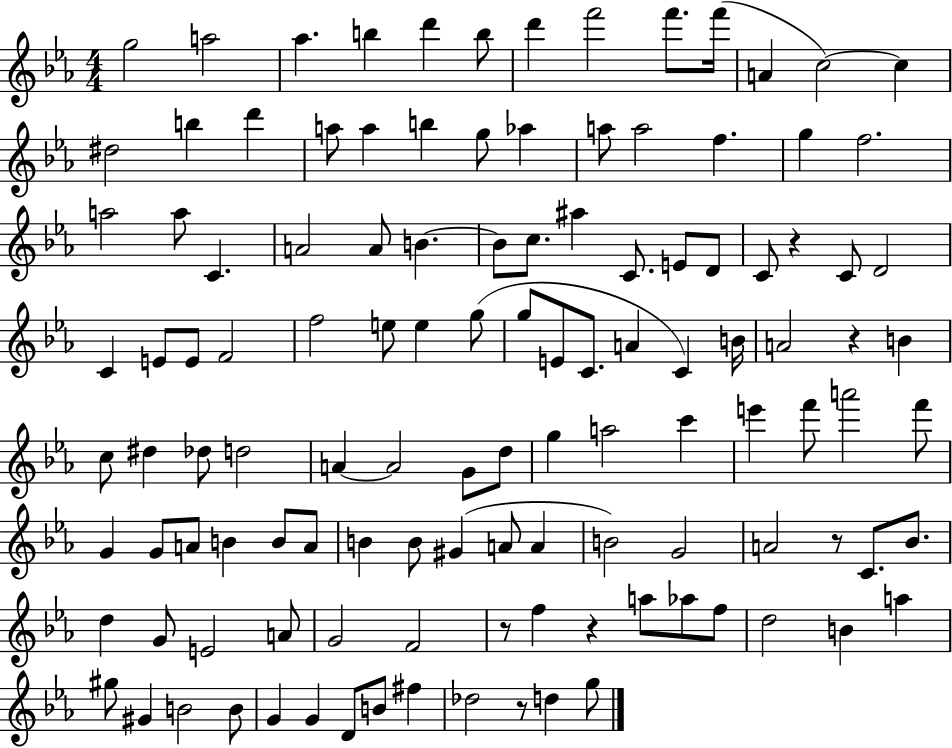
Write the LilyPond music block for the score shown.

{
  \clef treble
  \numericTimeSignature
  \time 4/4
  \key ees \major
  g''2 a''2 | aes''4. b''4 d'''4 b''8 | d'''4 f'''2 f'''8. f'''16( | a'4 c''2~) c''4 | \break dis''2 b''4 d'''4 | a''8 a''4 b''4 g''8 aes''4 | a''8 a''2 f''4. | g''4 f''2. | \break a''2 a''8 c'4. | a'2 a'8 b'4.~ | b'8 c''8. ais''4 c'8. e'8 d'8 | c'8 r4 c'8 d'2 | \break c'4 e'8 e'8 f'2 | f''2 e''8 e''4 g''8( | g''8 e'8 c'8. a'4 c'4) b'16 | a'2 r4 b'4 | \break c''8 dis''4 des''8 d''2 | a'4~ a'2 g'8 d''8 | g''4 a''2 c'''4 | e'''4 f'''8 a'''2 f'''8 | \break g'4 g'8 a'8 b'4 b'8 a'8 | b'4 b'8 gis'4( a'8 a'4 | b'2) g'2 | a'2 r8 c'8. bes'8. | \break d''4 g'8 e'2 a'8 | g'2 f'2 | r8 f''4 r4 a''8 aes''8 f''8 | d''2 b'4 a''4 | \break gis''8 gis'4 b'2 b'8 | g'4 g'4 d'8 b'8 fis''4 | des''2 r8 d''4 g''8 | \bar "|."
}